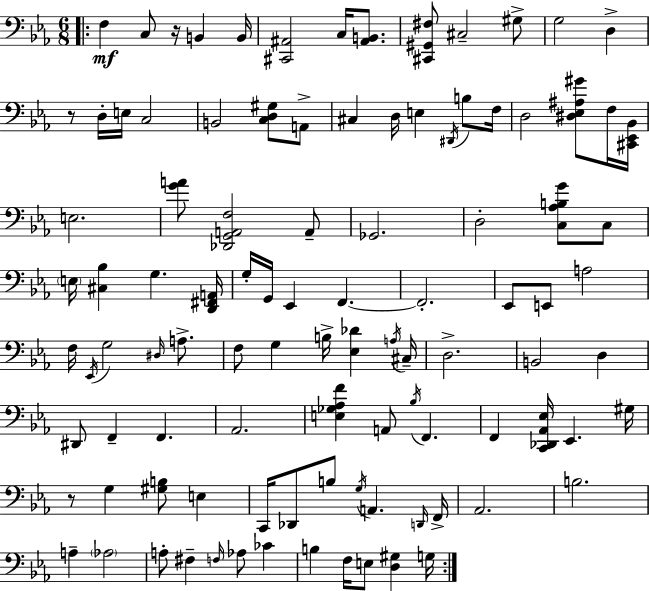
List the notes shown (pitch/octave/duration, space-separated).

F3/q C3/e R/s B2/q B2/s [C#2,A#2]/h C3/s [A#2,B2]/e. [C#2,G#2,F#3]/e C#3/h G#3/e G3/h D3/q R/e D3/s E3/s C3/h B2/h [C3,D3,G#3]/e A2/e C#3/q D3/s E3/q {D#2/s} B3/e F3/s D3/h [D#3,Eb3,A#3,G#4]/e F3/s [C#2,Eb2,Bb2]/s E3/h. [G4,A4]/e [Db2,G2,A2,F3]/h A2/e Gb2/h. D3/h [C3,Ab3,B3,G4]/e C3/e E3/s [C#3,Bb3]/q G3/q. [D2,F#2,A2]/s G3/s G2/s Eb2/q F2/q. F2/h. Eb2/e E2/e A3/h F3/s {Eb2/s} G3/h {D#3/s} A3/e. F3/e G3/q B3/s [Eb3,Db4]/q {A3/s} C#3/s D3/h. B2/h D3/q D#2/e F2/q F2/q. Ab2/h. [E3,Gb3,Ab3,F4]/q A2/e {Bb3/s} F2/q. F2/q [C2,Db2,Ab2,Eb3]/s Eb2/q. G#3/s R/e G3/q [G#3,B3]/e E3/q C2/s Db2/e B3/e {G3/s} A2/q. {D2/s} F2/s Ab2/h. B3/h. A3/q Ab3/h A3/e F#3/q {F3/s} Ab3/e Cb4/q B3/q F3/s E3/e [D3,G#3]/q G3/s